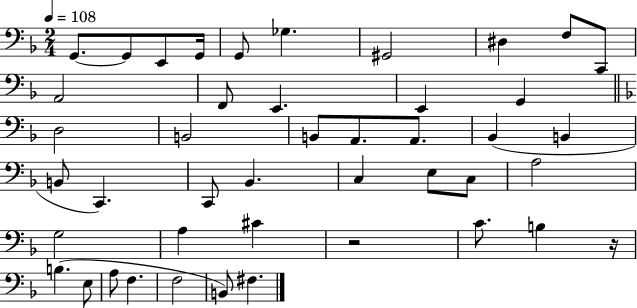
G2/e. G2/e E2/e G2/s G2/e Gb3/q. G#2/h D#3/q F3/e C2/e A2/h F2/e E2/q. E2/q G2/q D3/h B2/h B2/e A2/e. A2/e. Bb2/q B2/q B2/e C2/q. C2/e Bb2/q. C3/q E3/e C3/e A3/h G3/h A3/q C#4/q R/h C4/e. B3/q R/s B3/q. E3/e A3/e F3/q. F3/h B2/e F#3/q.